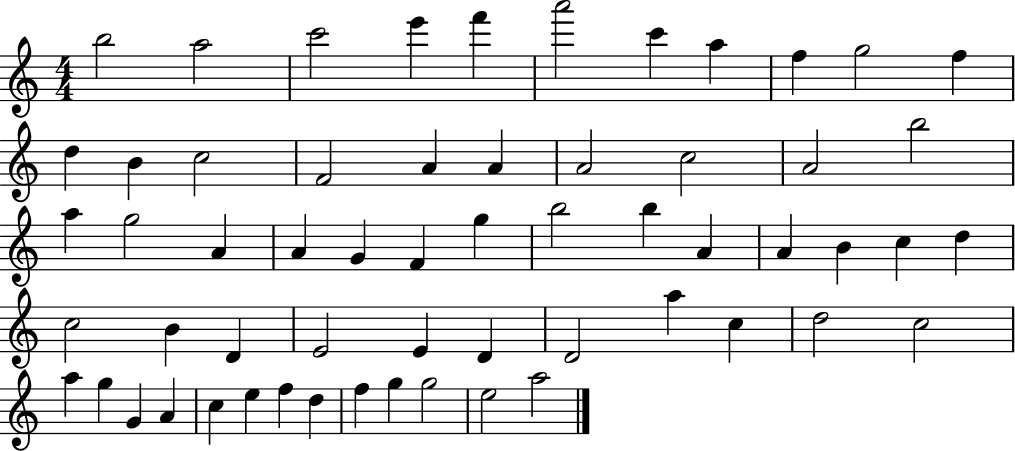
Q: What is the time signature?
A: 4/4